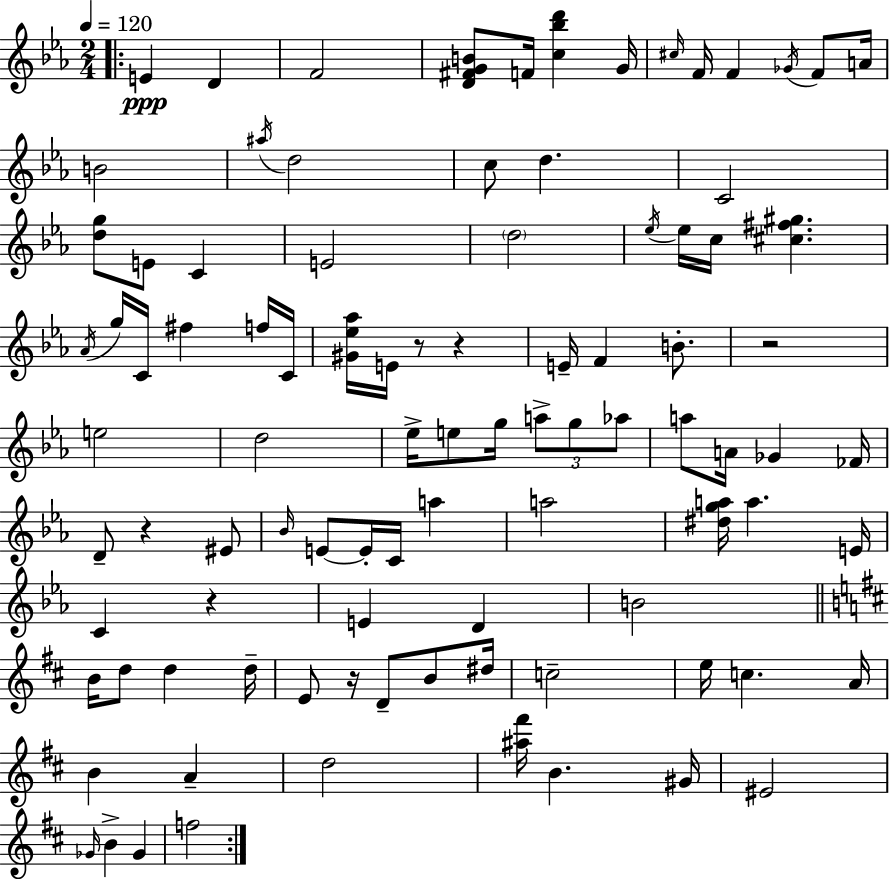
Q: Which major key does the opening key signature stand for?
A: Eb major